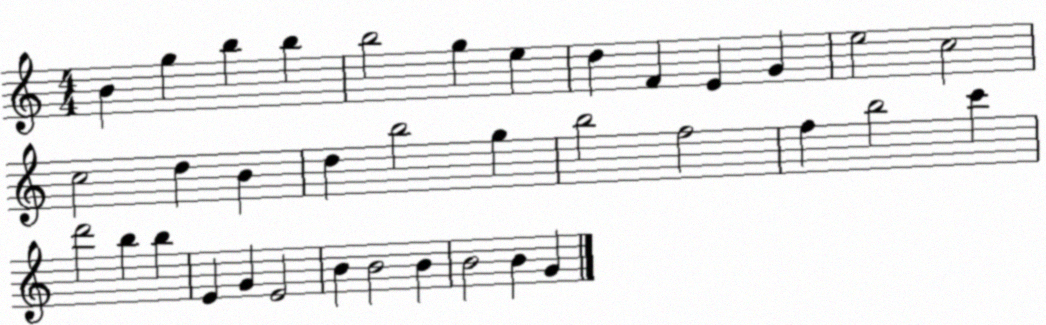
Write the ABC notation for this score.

X:1
T:
M:4/4
L:1/8
K:C
B2 g2 b2 b2 | b4 g2 e2 | d2 F2 E2 G2 | e4 c4 |
c4 d2 B2 | d2 b4 g2 | b4 f4 | f2 b4 c'2 |
d'4 b2 b2 | E2 G2 E4 | B2 B4 B2 | B4 B2 G2 |]